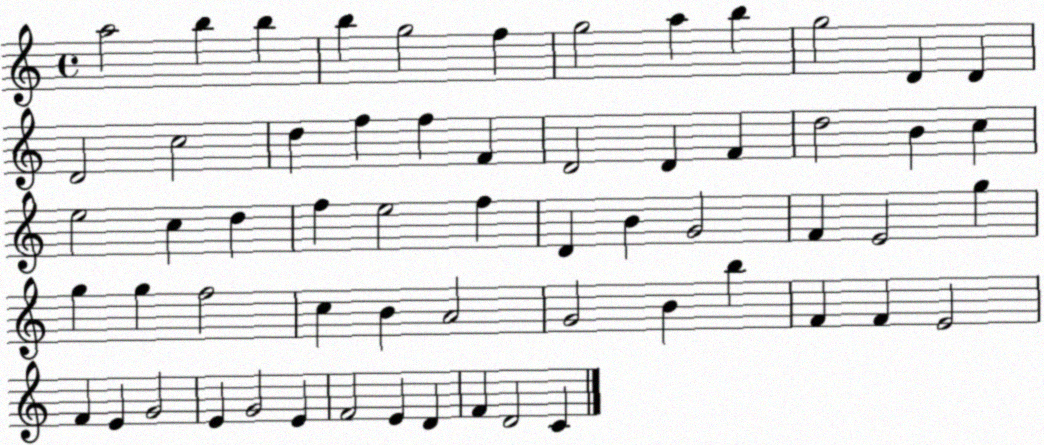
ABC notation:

X:1
T:
M:C
L:1/8
K:C
a4 b2 b2 | b2 g4 f2 | g4 a2 b2 | g4 D2 D2 |
D4 c4 | d2 f2 f2 F2 | D4 D2 F2 | d4 B2 c2 |
e4 c2 d2 | f2 e4 f2 | D2 B2 G4 | F2 E4 g2 |
g2 g2 f4 | c2 B2 A4 | G4 B2 b2 | F2 F2 E4 |
F2 E2 G4 | E2 G4 E2 | F4 E2 D2 | F2 D4 C2 |]